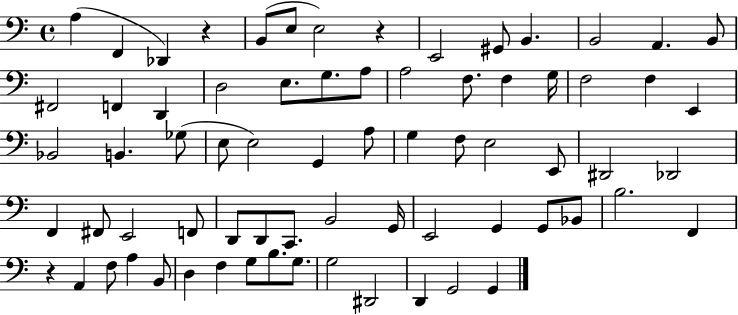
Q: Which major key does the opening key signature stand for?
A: C major